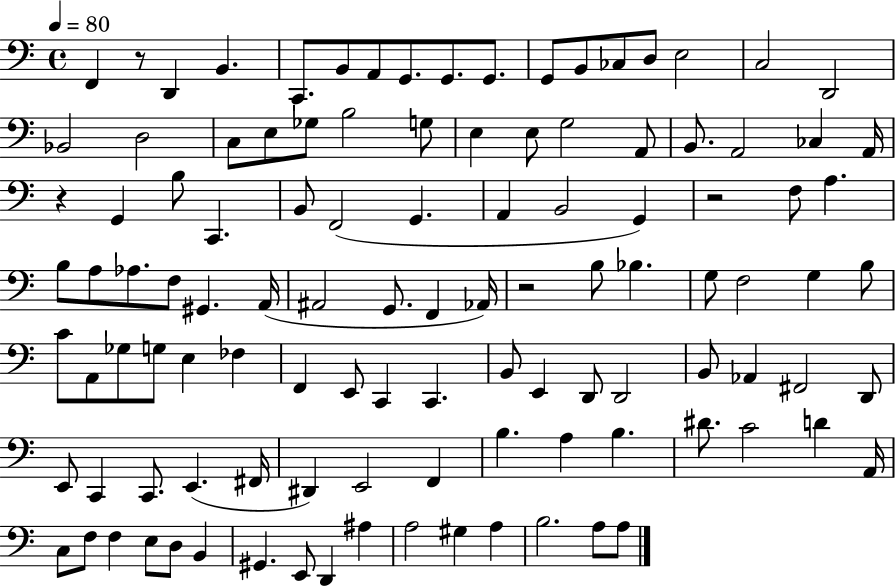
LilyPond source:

{
  \clef bass
  \time 4/4
  \defaultTimeSignature
  \key c \major
  \tempo 4 = 80
  f,4 r8 d,4 b,4. | c,8. b,8 a,8 g,8. g,8. g,8. | g,8 b,8 ces8 d8 e2 | c2 d,2 | \break bes,2 d2 | c8 e8 ges8 b2 g8 | e4 e8 g2 a,8 | b,8. a,2 ces4 a,16 | \break r4 g,4 b8 c,4. | b,8 f,2( g,4. | a,4 b,2 g,4) | r2 f8 a4. | \break b8 a8 aes8. f8 gis,4. a,16( | ais,2 g,8. f,4 aes,16) | r2 b8 bes4. | g8 f2 g4 b8 | \break c'8 a,8 ges8 g8 e4 fes4 | f,4 e,8 c,4 c,4. | b,8 e,4 d,8 d,2 | b,8 aes,4 fis,2 d,8 | \break e,8 c,4 c,8. e,4.( fis,16 | dis,4) e,2 f,4 | b4. a4 b4. | dis'8. c'2 d'4 a,16 | \break c8 f8 f4 e8 d8 b,4 | gis,4. e,8 d,4 ais4 | a2 gis4 a4 | b2. a8 a8 | \break \bar "|."
}